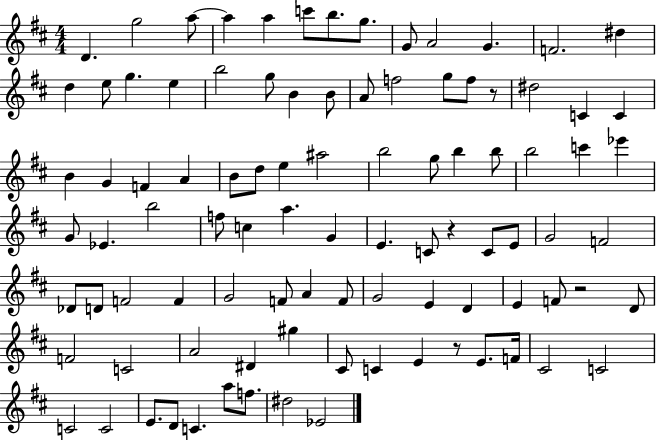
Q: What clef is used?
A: treble